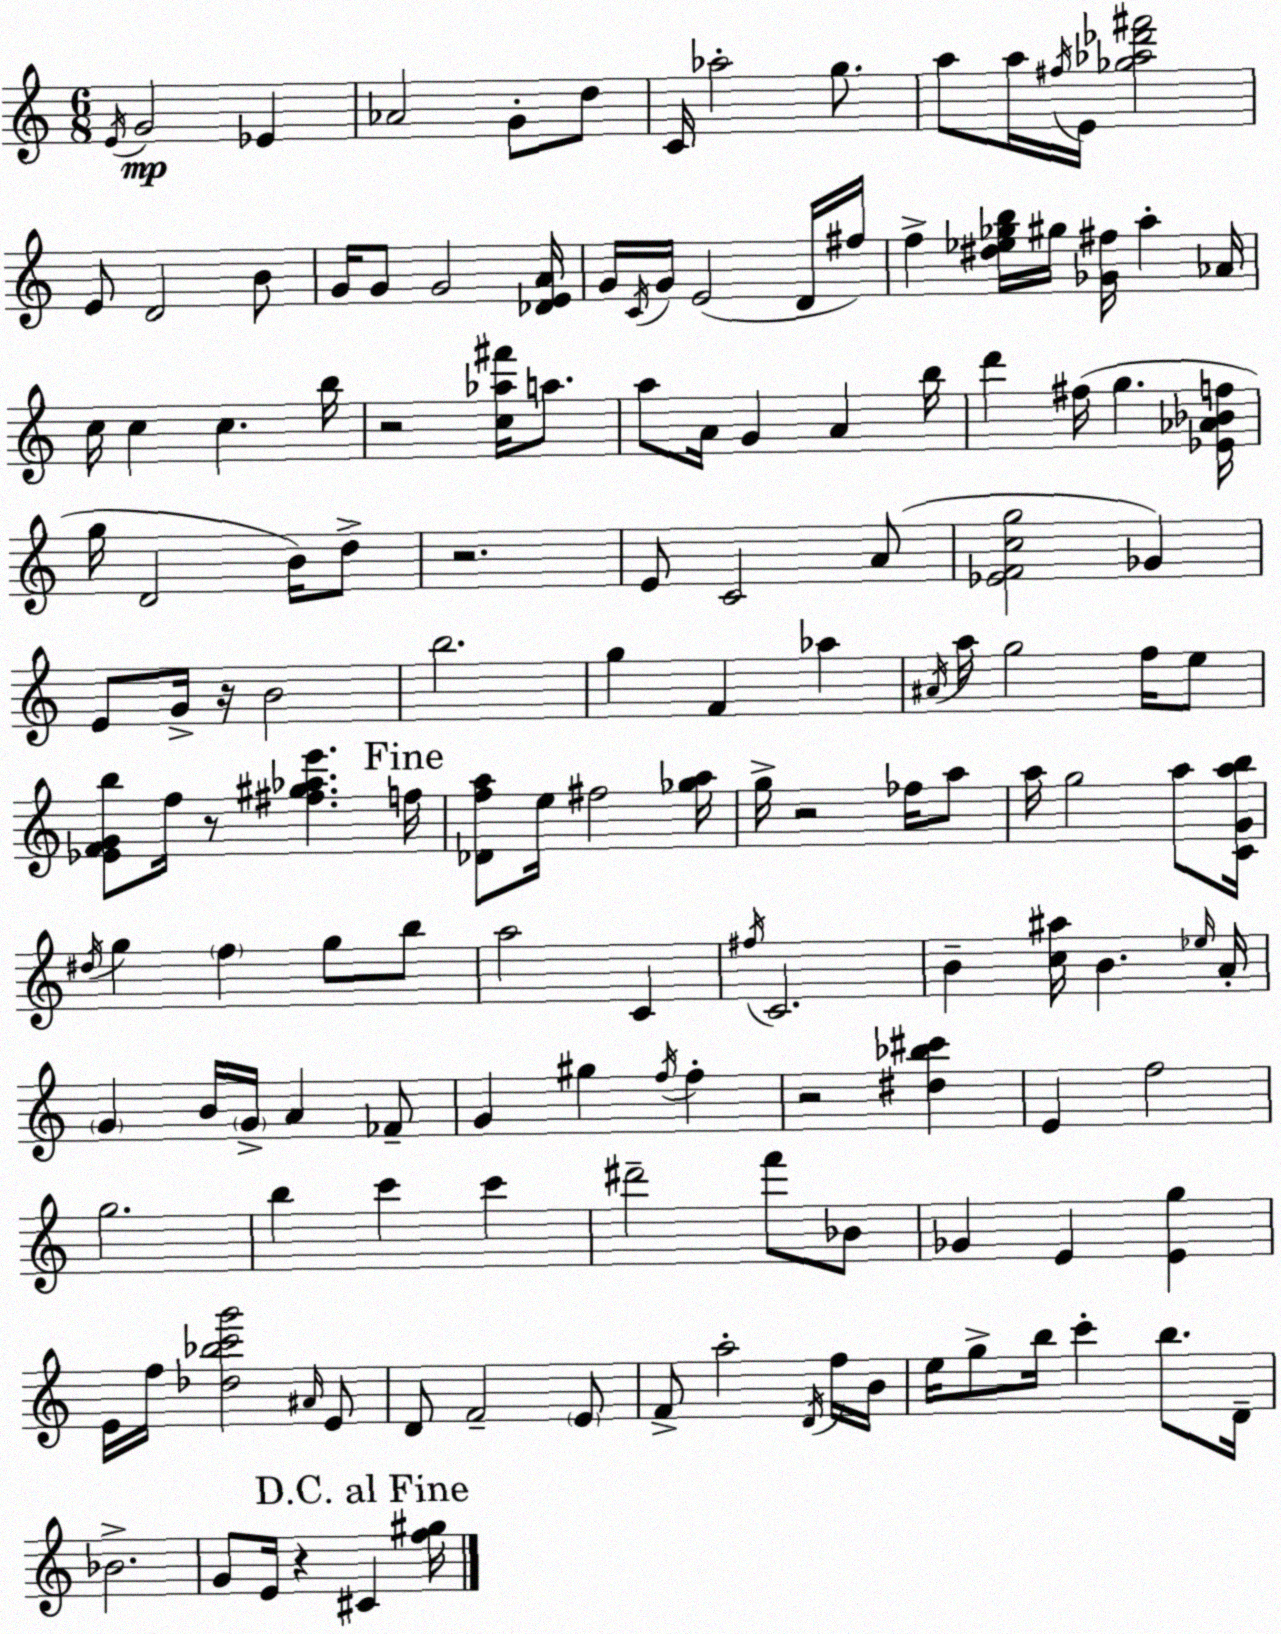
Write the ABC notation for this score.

X:1
T:
M:6/8
L:1/8
K:Am
{/E/2} !mp!G4 _E2 | _A4 .G d | C/2 ._a4 g3/2 | a a/2 {/^f/2} E/2 [_g_a_d'^f']4 |
E D4 B | G/2 G G4 [_DEA]/2 | G/2 {/C/2} G/2 (E4 D/2 ^f/2) | !accent!f2 [^d_e_gb]/2 ^g/2 [_G^f]/2 .a2 _A/2 |
c/2 c2 c3 b/2 | z4 [c_a^f']/2 =a3/2 | a A/2 G2 A2 b/2 | d'2 (^f/2 g3 [_E_A_B=f]/2 |
g/2 D4 B/2) !accent!d | z6 | E C4 (A | [_EFcg]4 _G2) |
E !accent!G/2 z/2 B4 | b6 | g2 F2 _a2 | {/^A/2} =a/2 g4 f/2 e |
[_EFGb] f/2 z [^f^g_a=e']3 =f/2 "^Fine"| [_Dfa] e/2 ^f4 [_ga]/2 | !accent!g/2 z4 _f/2 a | a/2 g4 a [CGab]/2 |
{/^d/2} g2 f2 g b | a4 C2 | {/^f/2} C6 | !tenuto!B2 [c^a]/2 B3 {_e/2} .=A/2 |
G2 B/2 !accent!G/2 A2 !tenuto!_F | G2 ^g2 {/f/2} .f2 | z4 [^d_b^c']2 | E2 f4 |
g6 | b2 c'2 c'2 | !tenuto!^d'4 f' _B | _G2 E2 [E=g]2 |
E/2 f/2 [_d_bc'g']4 {^A/2} E | D !tenuto!F4 E | !accent!F .a4 {/D/2} f/2 B/2 | e/2 !accent!g b/2 .c'2 b3/2 !tenuto!D/2 |
!accent!_B6 | G E/2 z2 ^C2 [f^g]/2 "^D.C. al Fine"|]